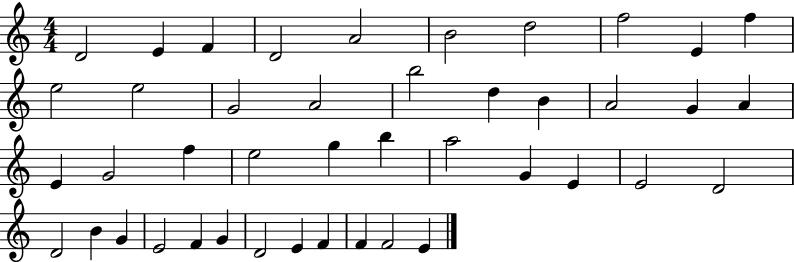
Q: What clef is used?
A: treble